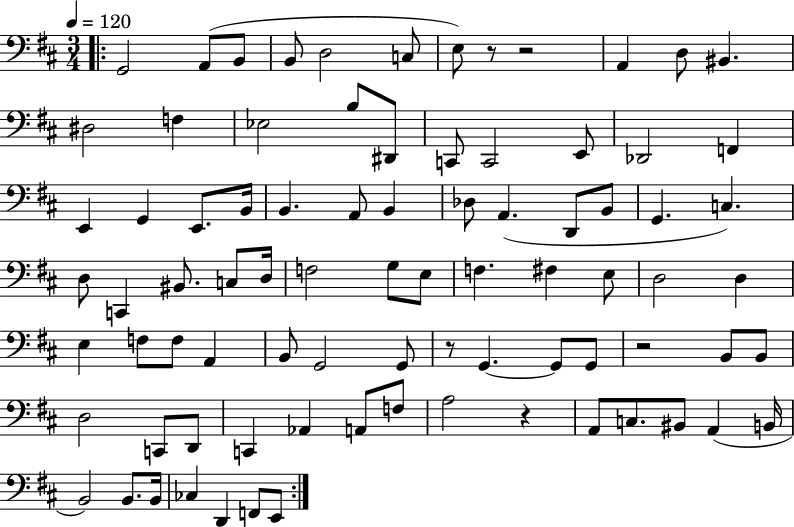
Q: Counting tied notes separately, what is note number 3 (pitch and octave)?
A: B2